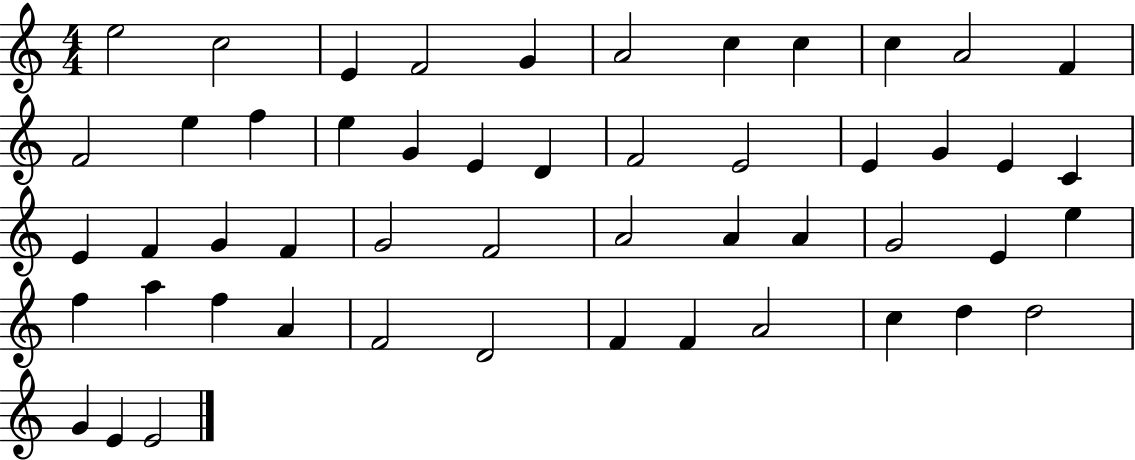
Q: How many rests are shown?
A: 0